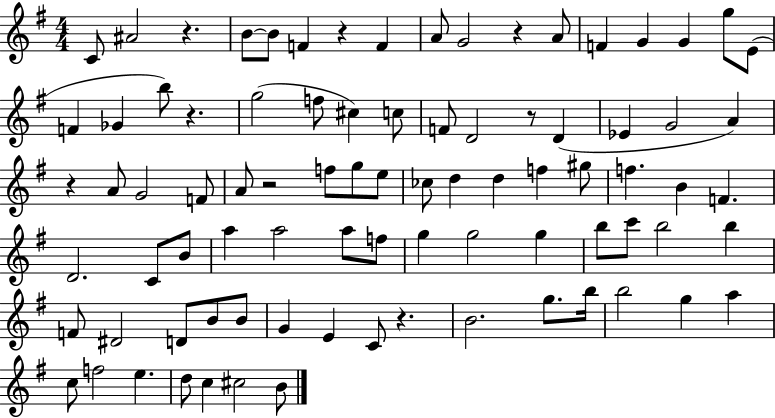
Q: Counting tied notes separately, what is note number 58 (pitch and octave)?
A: D#4